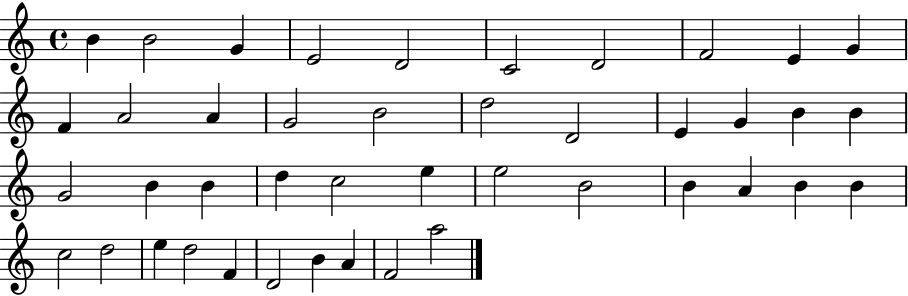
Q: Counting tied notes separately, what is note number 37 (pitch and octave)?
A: D5